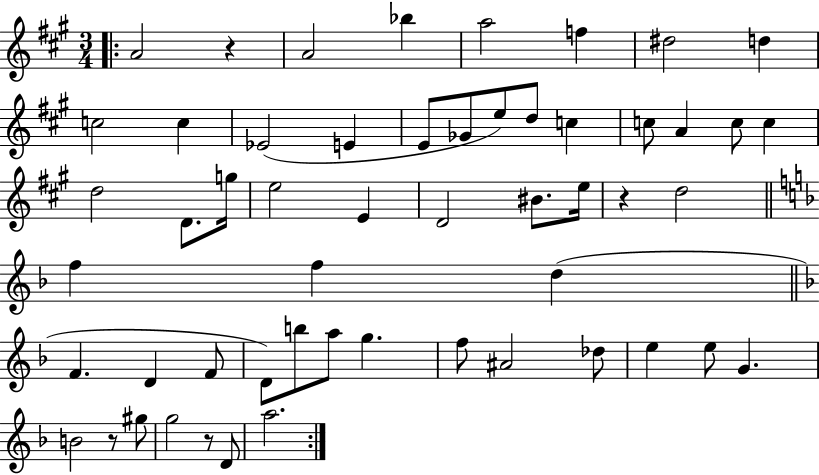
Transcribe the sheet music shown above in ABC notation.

X:1
T:
M:3/4
L:1/8
K:A
|: A4 z2 | A4 _b2 | a4 =f2 | ^d4 =d2 |
=c4 =c2 | (_E4 =E2 | E _G e) d =c2 | =c A2 =c =c2 |
d4 D3/2 =g/2 | e4 E2 | D4 ^B3/2 e/2 | z2 d4 ||
K:Dm
f2 f2 (d2 ||
K:F
F3 D2 F | D) =b a g3 | f ^A4 _d | e2 e G3 |
=B4 z ^g | g4 z D | a6 :|